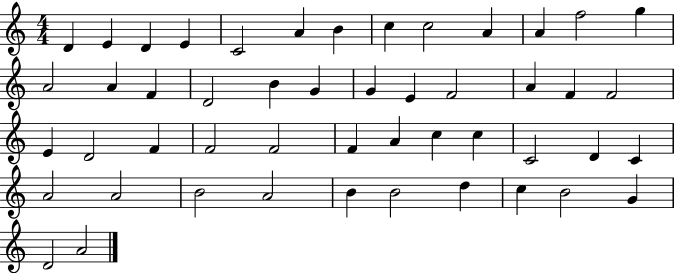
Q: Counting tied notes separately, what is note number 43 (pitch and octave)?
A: B4